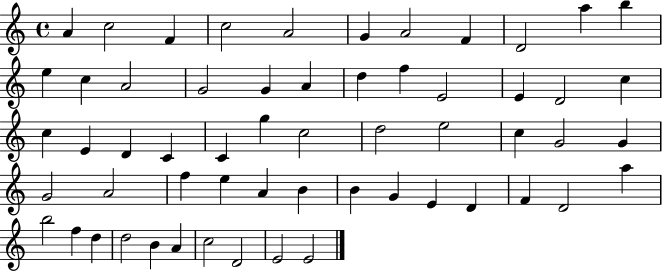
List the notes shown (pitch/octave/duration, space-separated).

A4/q C5/h F4/q C5/h A4/h G4/q A4/h F4/q D4/h A5/q B5/q E5/q C5/q A4/h G4/h G4/q A4/q D5/q F5/q E4/h E4/q D4/h C5/q C5/q E4/q D4/q C4/q C4/q G5/q C5/h D5/h E5/h C5/q G4/h G4/q G4/h A4/h F5/q E5/q A4/q B4/q B4/q G4/q E4/q D4/q F4/q D4/h A5/q B5/h F5/q D5/q D5/h B4/q A4/q C5/h D4/h E4/h E4/h